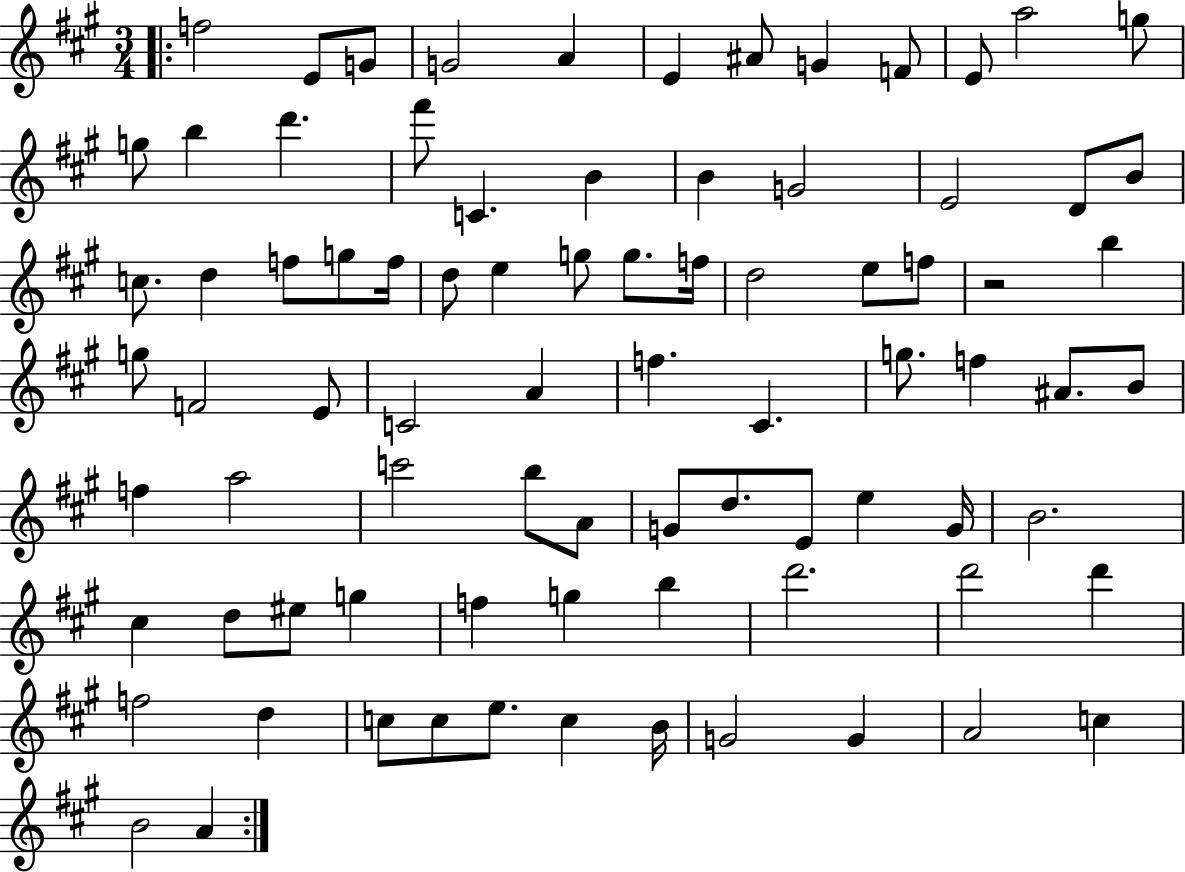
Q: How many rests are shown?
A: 1